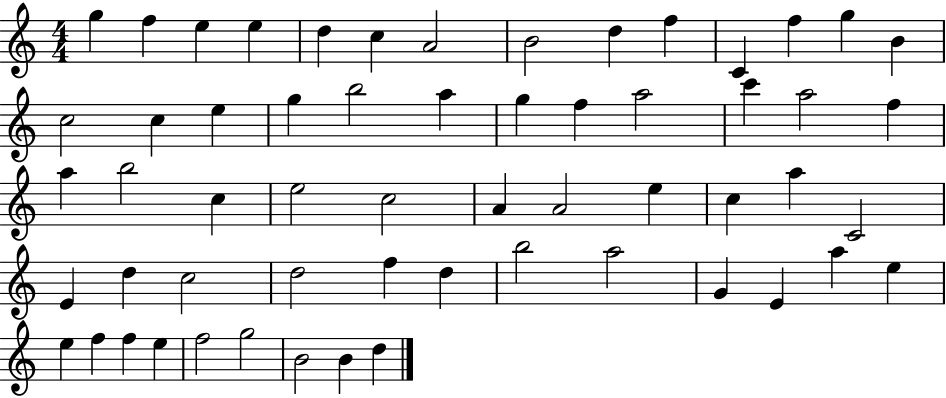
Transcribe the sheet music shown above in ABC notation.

X:1
T:
M:4/4
L:1/8
K:C
g2 f2 e2 e2 | d2 c2 A4 | B4 d2 f2 | C2 f2 g2 B2 |
c4 c2 e2 | g2 b4 a2 | g2 f2 a4 | c'2 a4 f2 |
a2 b4 c2 | e4 c4 | A2 A4 e2 | c2 a2 C4 |
E2 d2 c4 | d4 f2 d2 | b4 a4 | G2 E2 a2 e2 |
e2 f2 f2 e2 | f4 g4 | B4 B2 d2 |]